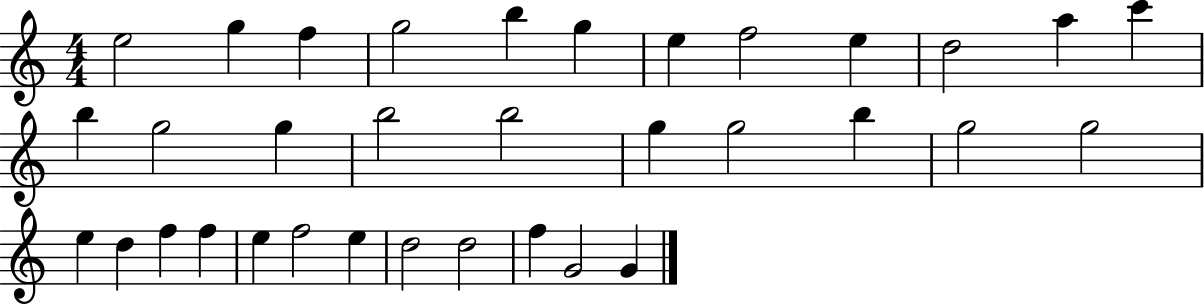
X:1
T:
M:4/4
L:1/8
K:C
e4 g2 f2 | g4 b2 g2 | e2 f4 e2 | d4 a2 c'2 |
b2 g4 g2 | b4 b4 | g2 g4 b2 | g4 g4 |
e2 d2 f2 f2 | e2 f4 e2 | d4 d4 | f2 G4 G2 |]